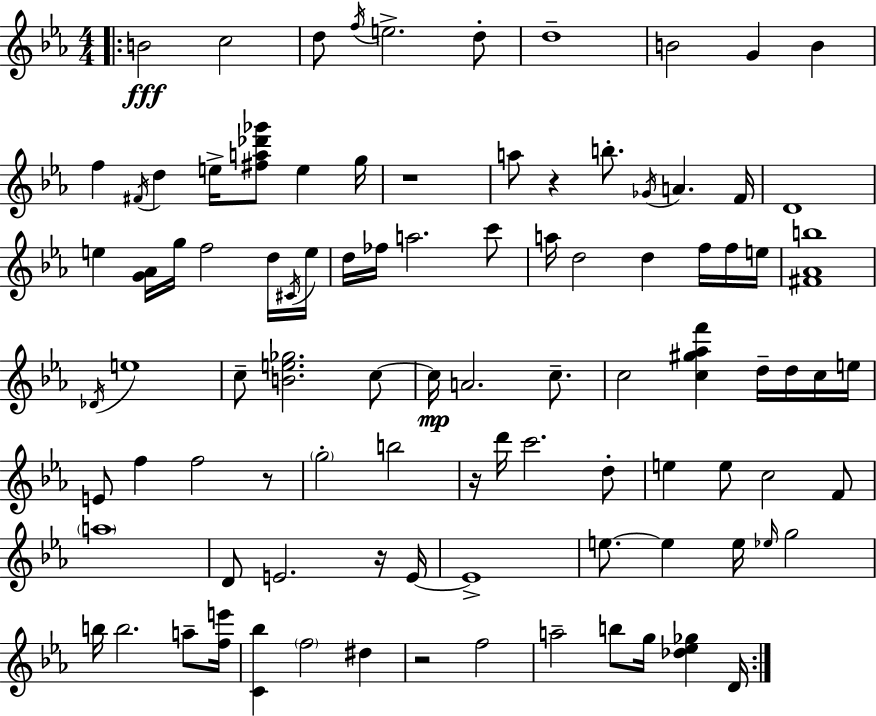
X:1
T:
M:4/4
L:1/8
K:Eb
|: !fff!=B4 c4 | d {/f/2} !accent!=e6 .d | !tenuto!d8 | =B4 G2 =B2 |
f2 {/^F/2} d2 !accent!=e/2 [^f=a_d'_g'] =e2 =g/2 | z8 | =a z2 .=b3/2 {/_G/2} =A3 F/2 | D8 |
=e2 [GA]/2 g/2 f4 d/2 {/^C/2} =e/2 | d/2 _f/2 =a6 c' | =a/2 d4 d2 f/2 f/2 =e/2 | [^FA=b]8 |
{/_D/2} =e8 | !tenuto!c [=B=e_g]6 c- | !mp!c/2 =A6 !tenuto!c3/2 | c4 [c^gaf']2 !tenuto!d/2 d/2 c/2 =e/2 |
=E f2 f4 z | .g4 =b4 | z/2 d'/2 c'6 .d | =e2 =e c4 F |
=a8 | D =E6 z/2 =E/2- | !accent!=E8 | =e3/2- =e2 =e/2 {_e/2} g4 |
=b/2 =b6 !tenuto!=a [f=e']/2 | [Cb]2 f4 ^d2 | z4 f4 | !tenuto!=a4 =b g/2 [_de_g]2 =D/2 :|